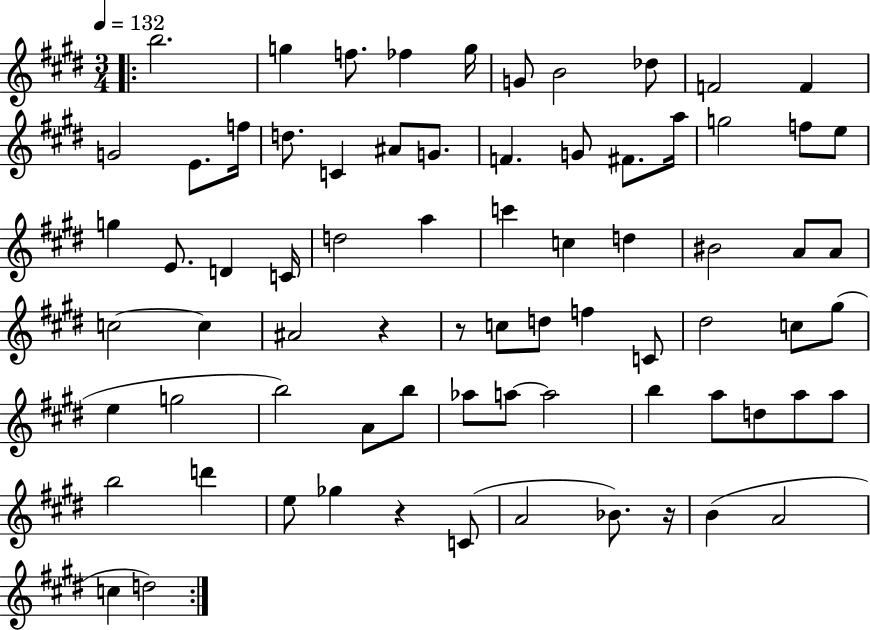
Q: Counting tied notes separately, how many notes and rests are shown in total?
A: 74